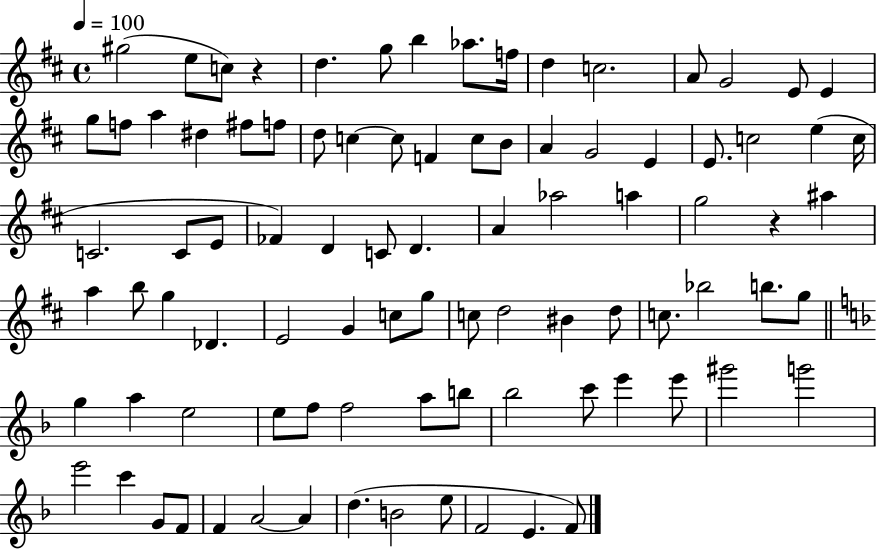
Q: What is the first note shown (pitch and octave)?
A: G#5